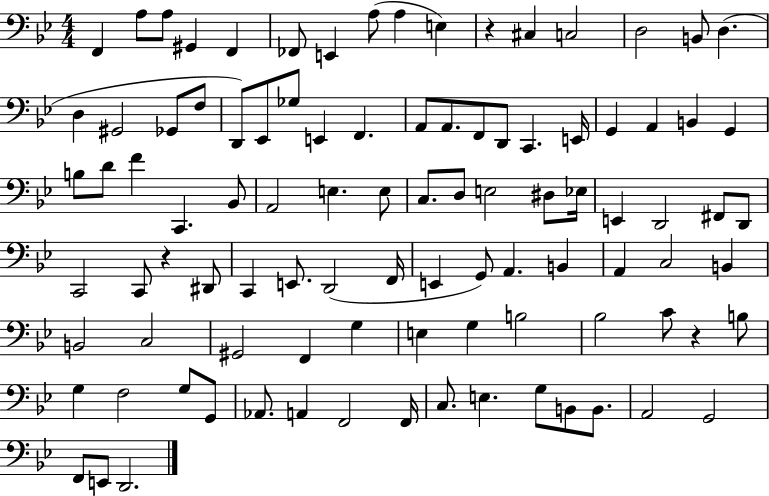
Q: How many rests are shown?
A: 3